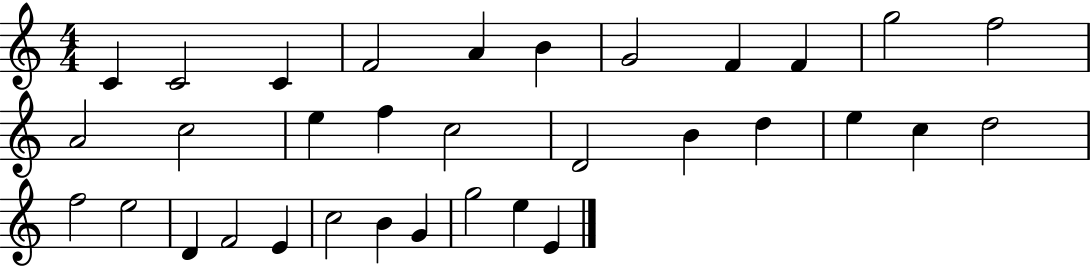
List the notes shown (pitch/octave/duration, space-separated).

C4/q C4/h C4/q F4/h A4/q B4/q G4/h F4/q F4/q G5/h F5/h A4/h C5/h E5/q F5/q C5/h D4/h B4/q D5/q E5/q C5/q D5/h F5/h E5/h D4/q F4/h E4/q C5/h B4/q G4/q G5/h E5/q E4/q